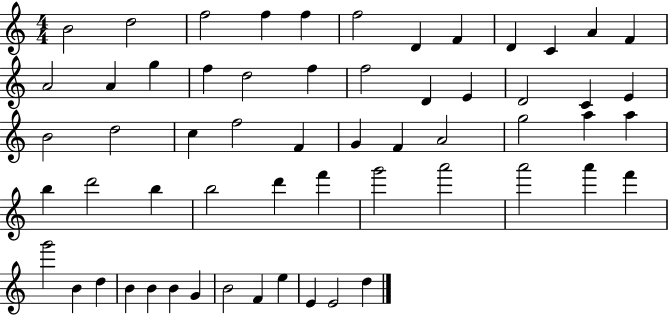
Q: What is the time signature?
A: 4/4